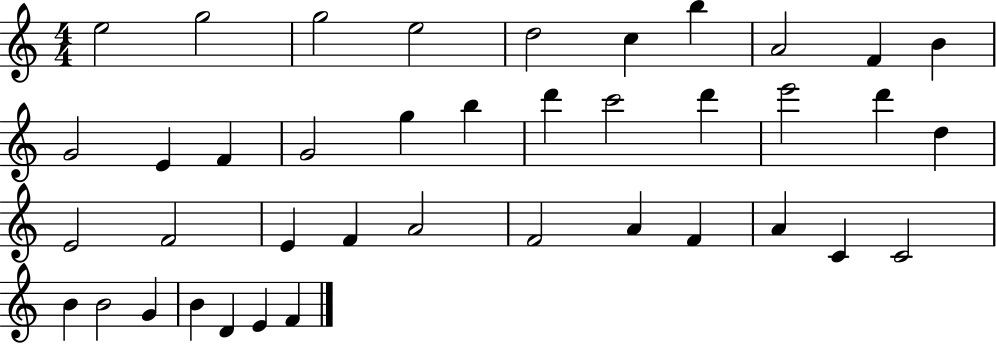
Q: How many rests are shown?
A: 0